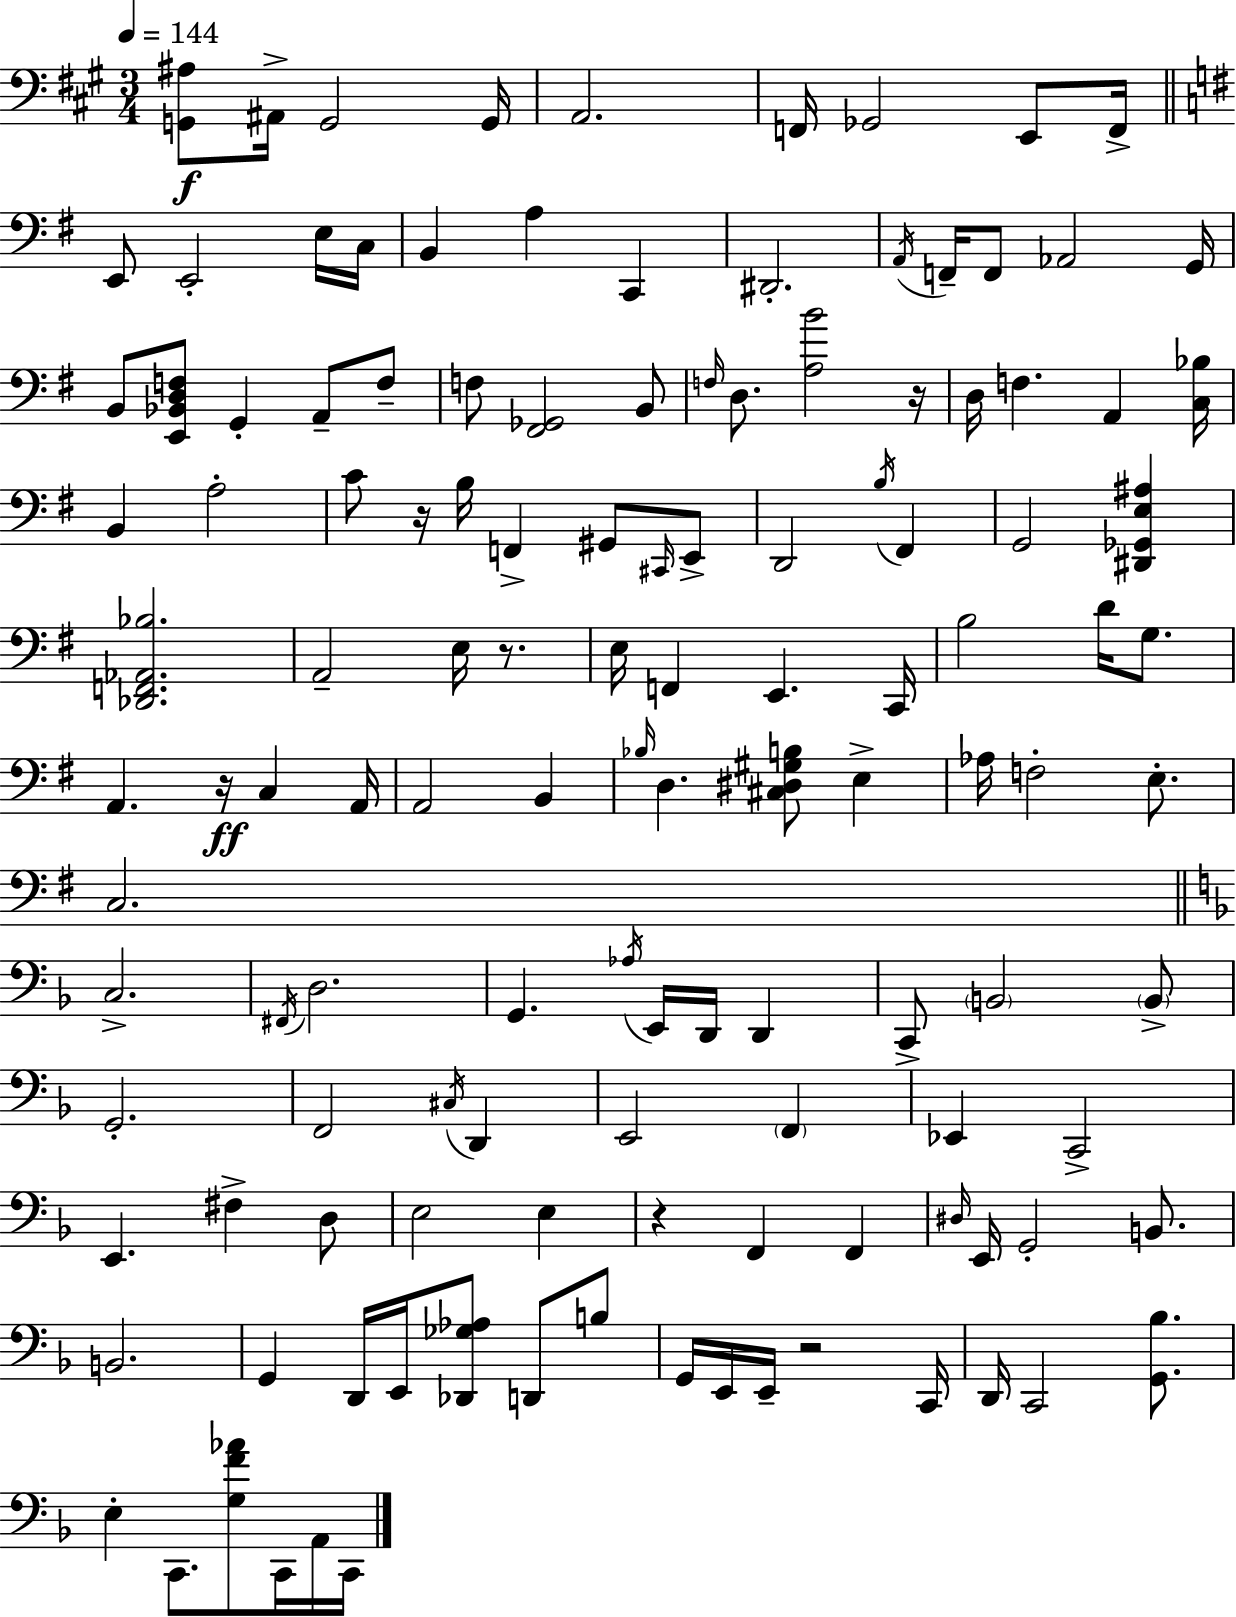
[G2,A#3]/e A#2/s G2/h G2/s A2/h. F2/s Gb2/h E2/e F2/s E2/e E2/h E3/s C3/s B2/q A3/q C2/q D#2/h. {A2/s} F2/s F2/e Ab2/h G2/s B2/e [E2,Bb2,D3,F3]/e G2/q A2/e F3/e F3/e [F#2,Gb2]/h B2/e {F3/s} D3/e. [A3,B4]/h R/s D3/s F3/q. A2/q [C3,Bb3]/s B2/q A3/h C4/e R/s B3/s F2/q G#2/e {C#2/s} E2/e D2/h {B3/s} F#2/q G2/h [D#2,Gb2,E3,A#3]/q [Db2,F2,Ab2,Bb3]/h. A2/h E3/s R/e. E3/s F2/q E2/q. C2/s B3/h D4/s G3/e. A2/q. R/s C3/q A2/s A2/h B2/q {Bb3/s} D3/q. [C#3,D#3,G#3,B3]/e E3/q Ab3/s F3/h E3/e. C3/h. C3/h. {F#2/s} D3/h. G2/q. {Ab3/s} E2/s D2/s D2/q C2/e B2/h B2/e G2/h. F2/h {C#3/s} D2/q E2/h F2/q Eb2/q C2/h E2/q. F#3/q D3/e E3/h E3/q R/q F2/q F2/q {D#3/s} E2/s G2/h B2/e. B2/h. G2/q D2/s E2/s [Db2,Gb3,Ab3]/e D2/e B3/e G2/s E2/s E2/s R/h C2/s D2/s C2/h [G2,Bb3]/e. E3/q C2/e. [G3,F4,Ab4]/e C2/s A2/s C2/s